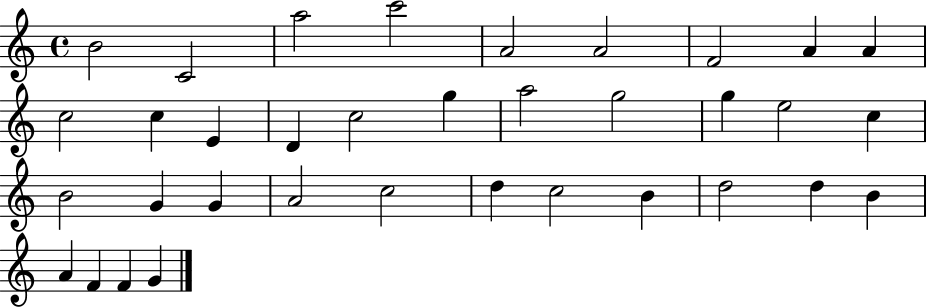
B4/h C4/h A5/h C6/h A4/h A4/h F4/h A4/q A4/q C5/h C5/q E4/q D4/q C5/h G5/q A5/h G5/h G5/q E5/h C5/q B4/h G4/q G4/q A4/h C5/h D5/q C5/h B4/q D5/h D5/q B4/q A4/q F4/q F4/q G4/q